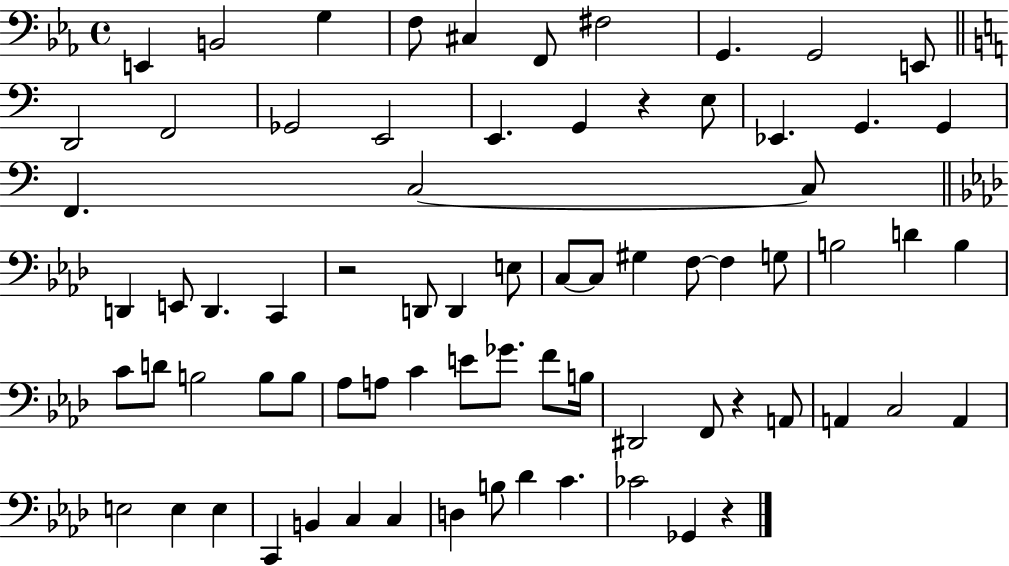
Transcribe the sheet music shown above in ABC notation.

X:1
T:
M:C
L:1/8
K:Eb clef=bass
=E,,2 =B,,4 G,2 | F, ^C,2 F,, ^F,4 | G,,3 G,,4 =E,, ||
K:Am clef=bass
D,,4 F,,4 | _G,,4 E,,4 | E,,3 G,,2 z2 E, | _E,,3 G,,3 G,,2 |
F,,3 C,4- C, ||
K:Fm clef=bass
=D,,2 =E,, =D,,3 C,,2 | z4 =D,, =D,,2 =E, | C,- C, ^G,2 F,- F,2 =G, | =B,4 =D2 =B,2 |
C =D =B,4 =B, =B, | A, =A, C2 =E _G3/2 F =B,/2 | ^D,,4 F,, z2 =A,, | =A,,2 C,4 =A,,2 |
=E,4 =E,2 =E,2 | C,,2 =B,,2 C,2 C,2 | =D,2 =B, _D2 C3 | _C4 _G,,2 z2 |]